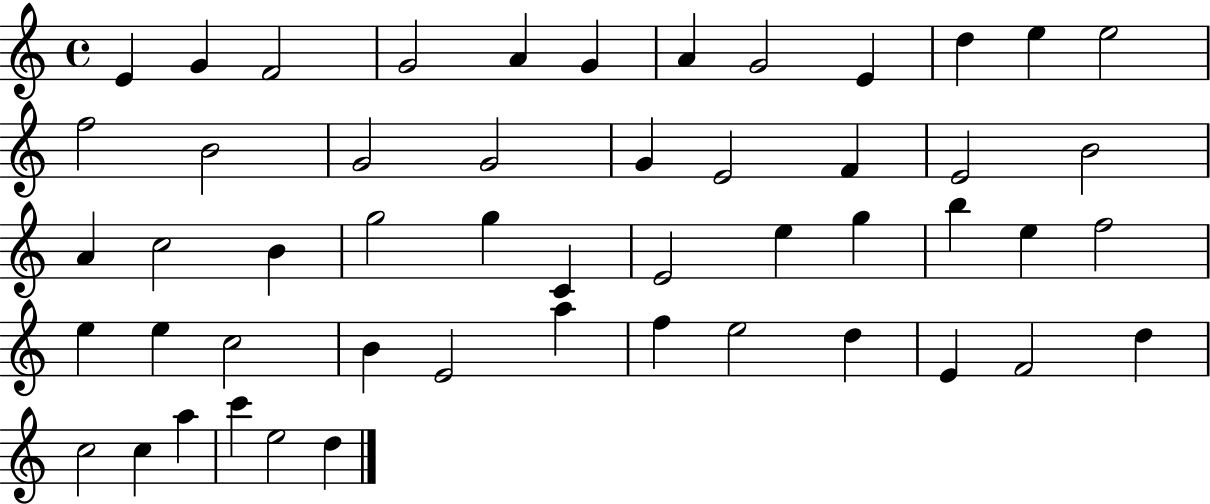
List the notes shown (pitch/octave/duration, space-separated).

E4/q G4/q F4/h G4/h A4/q G4/q A4/q G4/h E4/q D5/q E5/q E5/h F5/h B4/h G4/h G4/h G4/q E4/h F4/q E4/h B4/h A4/q C5/h B4/q G5/h G5/q C4/q E4/h E5/q G5/q B5/q E5/q F5/h E5/q E5/q C5/h B4/q E4/h A5/q F5/q E5/h D5/q E4/q F4/h D5/q C5/h C5/q A5/q C6/q E5/h D5/q